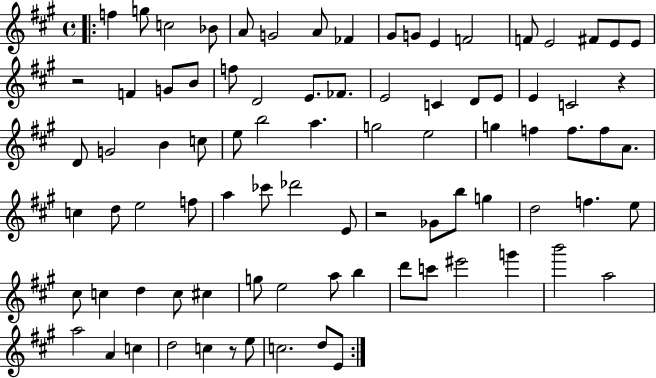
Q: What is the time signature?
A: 4/4